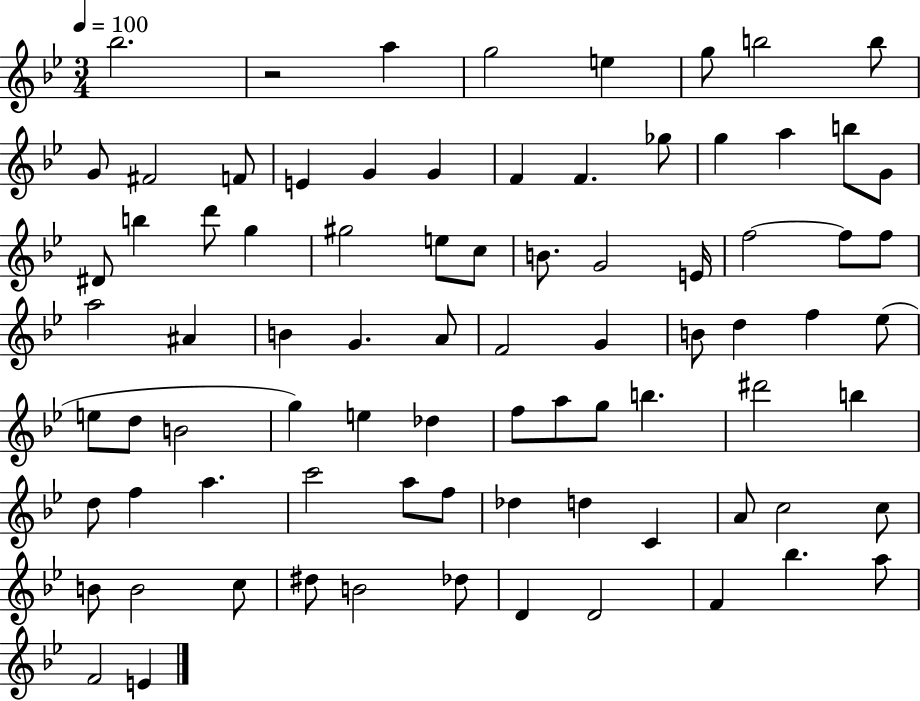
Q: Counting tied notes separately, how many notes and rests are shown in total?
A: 82